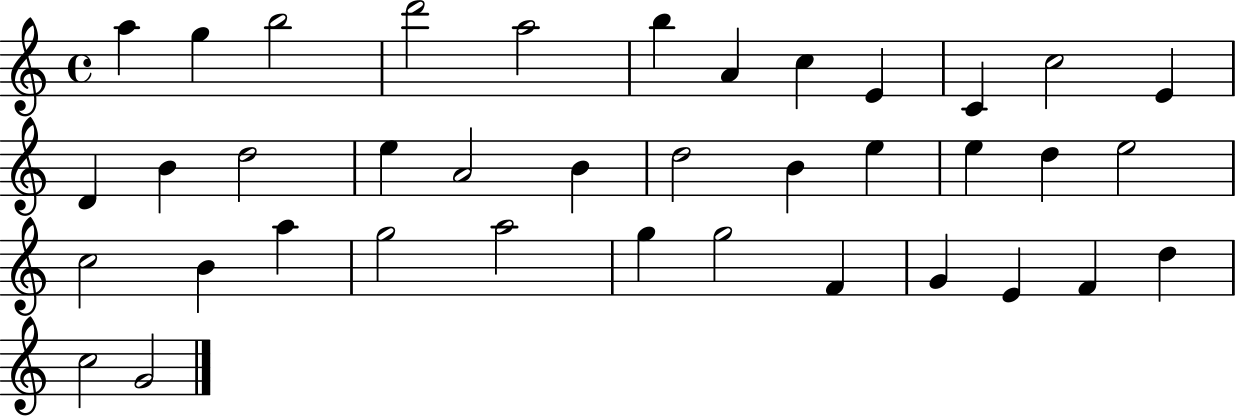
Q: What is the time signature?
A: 4/4